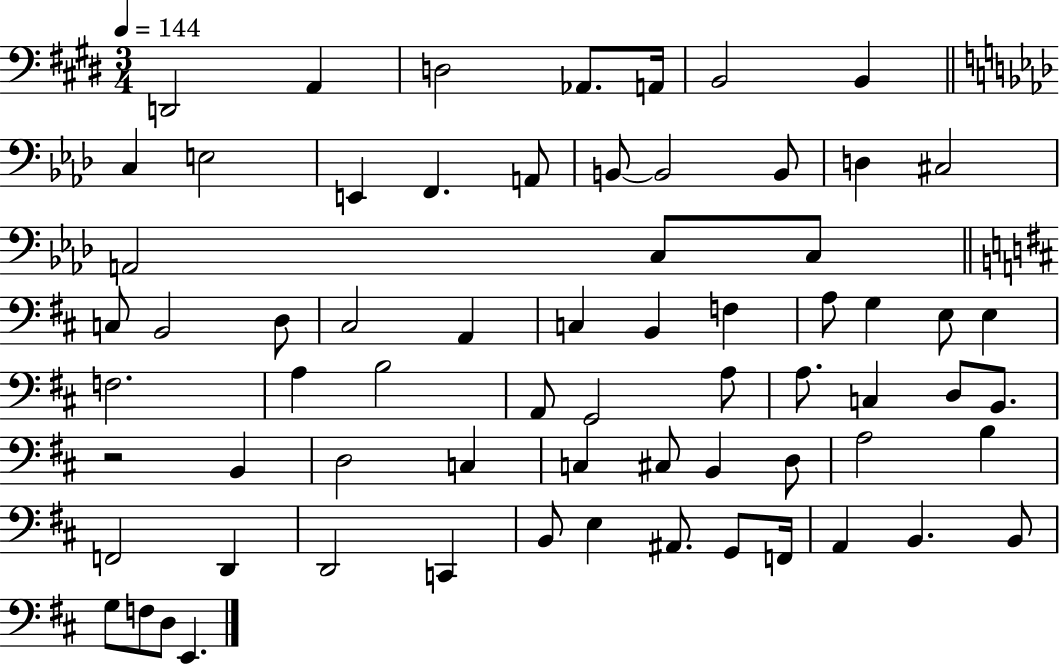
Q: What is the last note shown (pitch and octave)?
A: E2